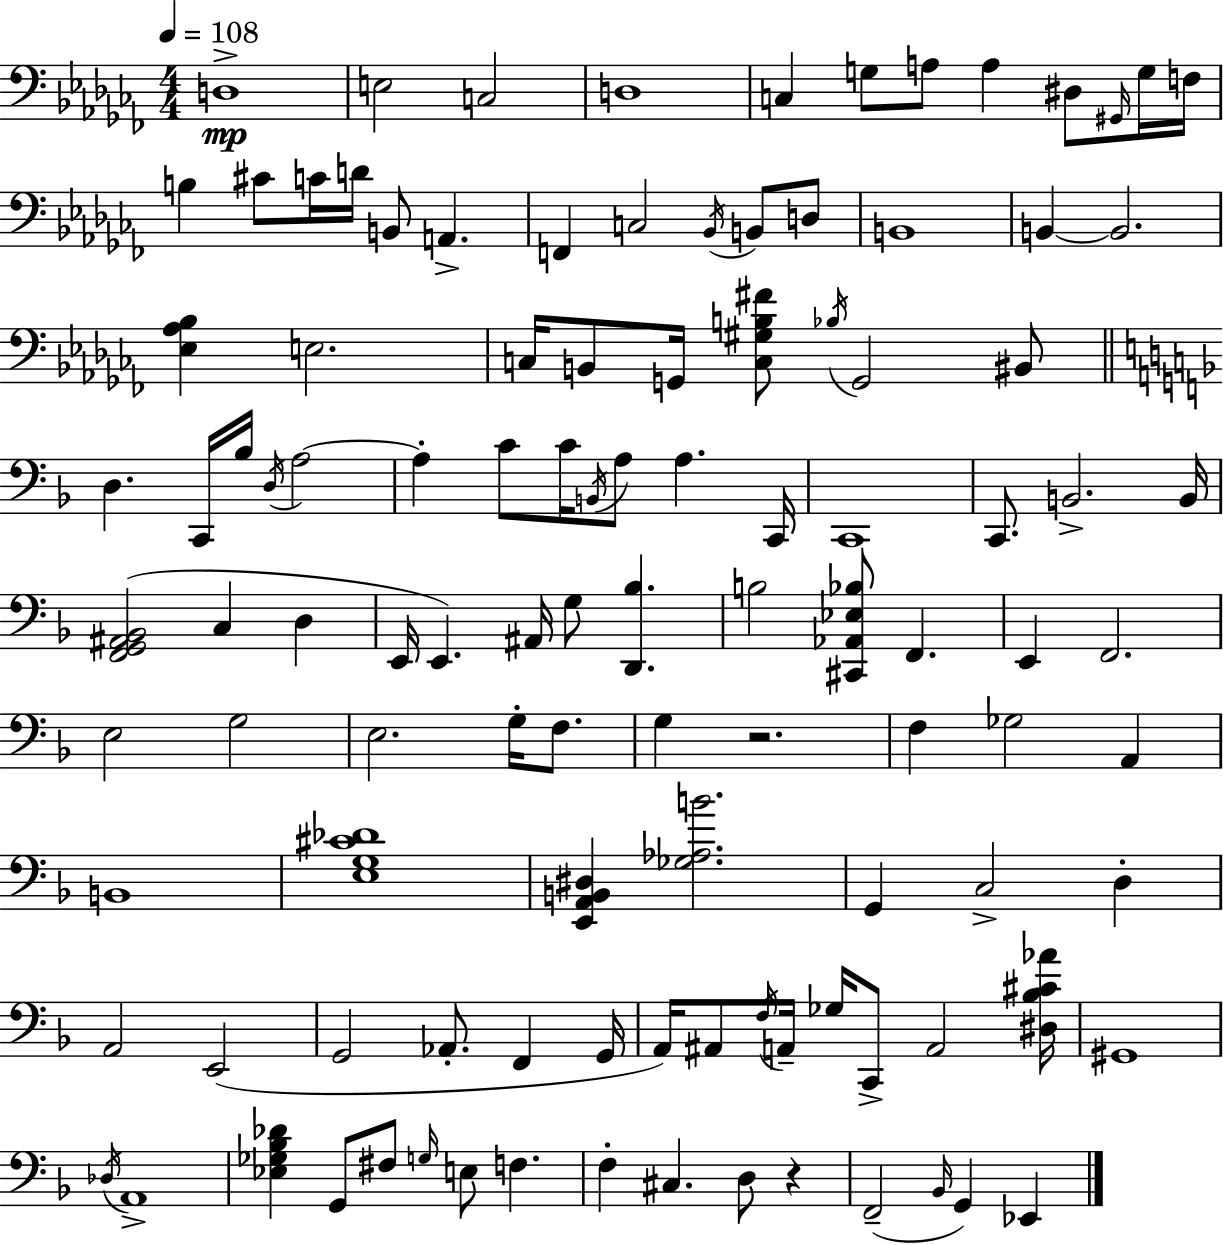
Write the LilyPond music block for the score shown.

{
  \clef bass
  \numericTimeSignature
  \time 4/4
  \key aes \minor
  \tempo 4 = 108
  d1->\mp | e2 c2 | d1 | c4 g8 a8 a4 dis8 \grace { gis,16 } g16 f16 | \break b4 cis'8 c'16 d'16 b,8 a,4.-> | f,4 c2 \acciaccatura { bes,16 } b,8 d8 | b,1 | b,4~ b,2. | \break <ees aes bes>4 e2. | c16 b,8 g,16 <c gis b fis'>8 \acciaccatura { bes16 } g,2 bis,8 | \bar "||" \break \key f \major d4. c,16 bes16 \acciaccatura { d16 } a2~ | a4-. c'8 c'16 \acciaccatura { b,16 } a8 a4. c,16 | c,1 | c,8. b,2.-> b,16 | \break <f, g, ais, bes,>2( c4 d4 | e,16 e,4.) ais,16 g8 <d, bes>4. | b2 <cis, aes, ees bes>8 f,4. | e,4 f,2. | \break e2 g2 | e2. g16-. f8. | g4 r2. | f4 ges2 a,4 | \break b,1 | <e g cis' des'>1 | <e, a, b, dis>4 <ges aes b'>2. | g,4 c2-> d4-. | \break a,2 e,2( | g,2 aes,8.-. f,4 g,16 | a,16) ais,8 \acciaccatura { f16 } a,16-- ges16 c,8-> a,2 <dis bes cis' aes'>16 | gis,1 | \break \acciaccatura { des16 } a,1-> | <ees ges bes des'>4 g,8 fis8 \grace { g16 } e8 f4. | f4-. cis4. d8 r4 | f,2--( \grace { bes,16 } g,4) ees,4 | \break \bar "|."
}